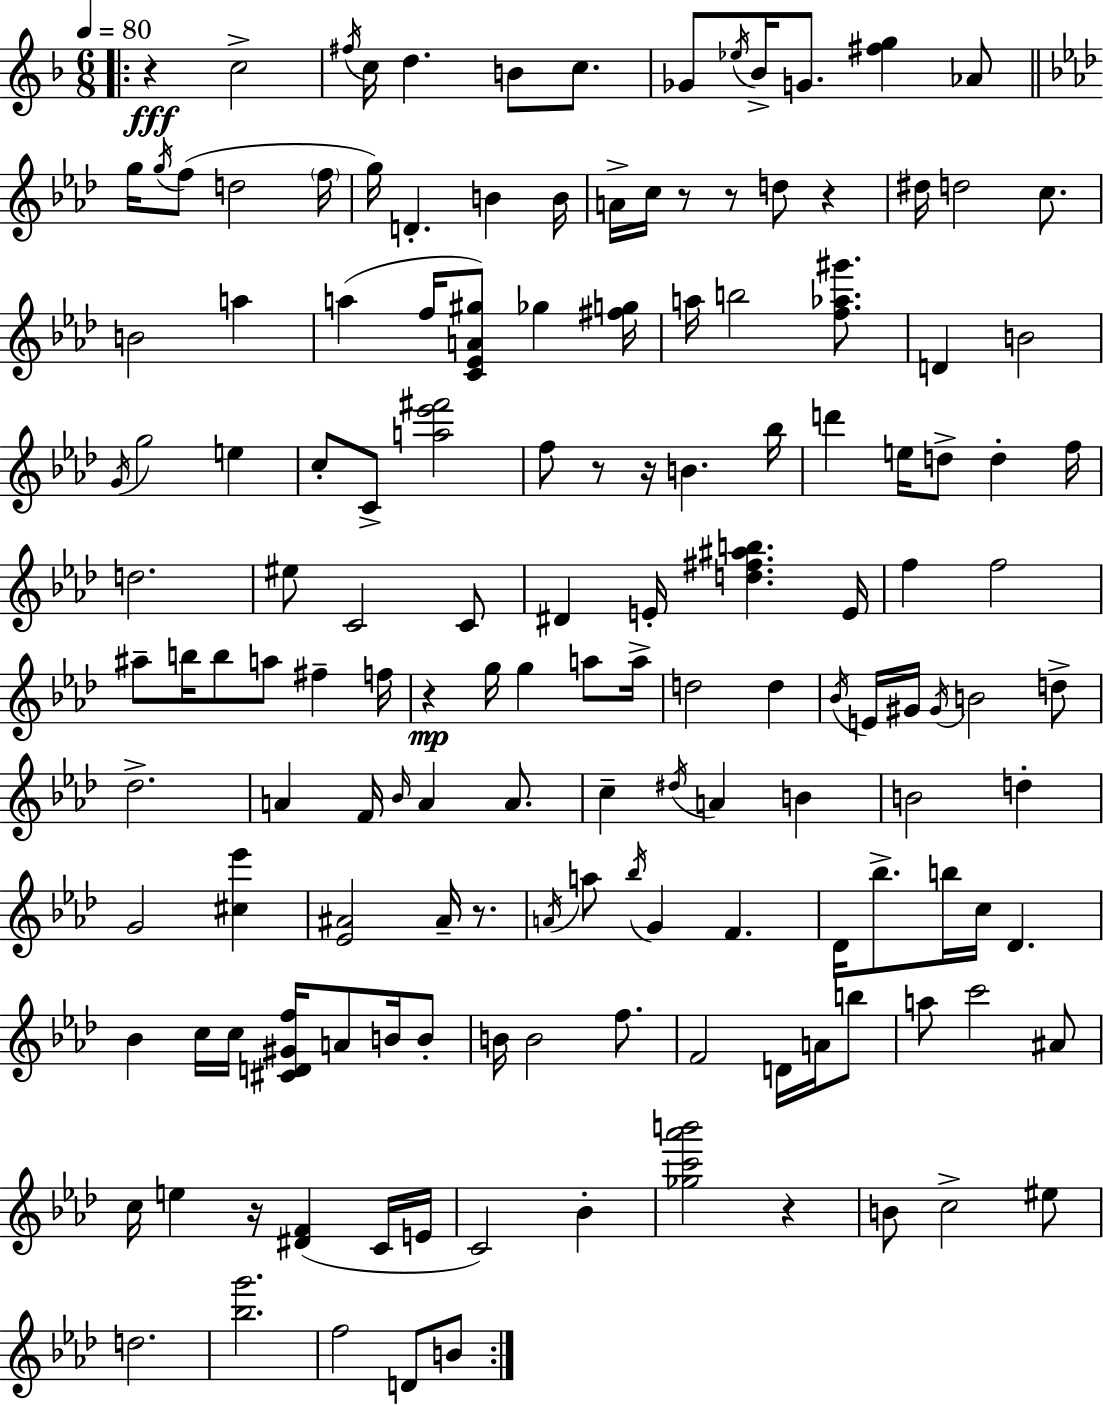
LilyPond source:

{
  \clef treble
  \numericTimeSignature
  \time 6/8
  \key f \major
  \tempo 4 = 80
  \repeat volta 2 { \bar ".|:" r4\fff c''2-> | \acciaccatura { fis''16 } c''16 d''4. b'8 c''8. | ges'8 \acciaccatura { ees''16 } bes'16-> g'8. <fis'' g''>4 aes'8 | \bar "||" \break \key f \minor g''16 \acciaccatura { g''16 } f''8( d''2 \parenthesize f''16 | g''16) d'4.-. b'4 b'16 | a'16-> c''16 r8 r8 d''8 r4 | dis''16 d''2 c''8. | \break b'2 a''4 | a''4( f''16 <c' ees' a' gis''>8) ges''4 <fis'' g''>16 | a''16 b''2 <f'' aes'' gis'''>8. | d'4 b'2 | \break \acciaccatura { g'16 } g''2 e''4 | c''8-. c'8-> <a'' ees''' fis'''>2 | f''8 r8 r16 b'4. bes''16 | d'''4 e''16 d''8-> d''4-. f''16 | \break d''2. | eis''8 c'2 c'8 | dis'4 e'16-. <d'' fis'' ais'' b''>4. e'16 | f''4 f''2 | \break ais''8-- b''16 b''8 a''8 fis''4-- f''16 | r4\mp g''16 g''4 a''8 a''16-> | d''2 d''4 | \acciaccatura { bes'16 } e'16 gis'16 \acciaccatura { gis'16 } b'2 d''8-> | \break des''2.-> | a'4 f'16 \grace { bes'16 } a'4 a'8. | c''4-- \acciaccatura { dis''16 } a'4 b'4 | b'2 d''4-. | \break g'2 <cis'' ees'''>4 | <ees' ais'>2 ais'16-- r8. | \acciaccatura { a'16 } a''8 \acciaccatura { bes''16 } g'4 f'4. | des'16 bes''8.-> b''16 c''16 des'4. | \break bes'4 c''16 c''16 <cis' d' gis' f''>16 a'8 b'16 b'8-. | b'16 b'2 f''8. | f'2 d'16 a'16 b''8 | a''8 c'''2 ais'8 | \break c''16 e''4 r16 <dis' f'>4( c'16 e'16 | c'2) bes'4-. | <ges'' c''' aes''' b'''>2 r4 | b'8 c''2-> eis''8 | \break d''2. | <bes'' g'''>2. | f''2 d'8 b'8 | }
}